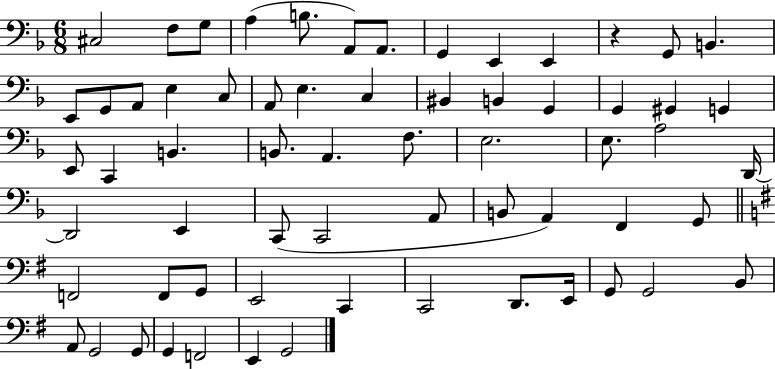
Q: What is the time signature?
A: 6/8